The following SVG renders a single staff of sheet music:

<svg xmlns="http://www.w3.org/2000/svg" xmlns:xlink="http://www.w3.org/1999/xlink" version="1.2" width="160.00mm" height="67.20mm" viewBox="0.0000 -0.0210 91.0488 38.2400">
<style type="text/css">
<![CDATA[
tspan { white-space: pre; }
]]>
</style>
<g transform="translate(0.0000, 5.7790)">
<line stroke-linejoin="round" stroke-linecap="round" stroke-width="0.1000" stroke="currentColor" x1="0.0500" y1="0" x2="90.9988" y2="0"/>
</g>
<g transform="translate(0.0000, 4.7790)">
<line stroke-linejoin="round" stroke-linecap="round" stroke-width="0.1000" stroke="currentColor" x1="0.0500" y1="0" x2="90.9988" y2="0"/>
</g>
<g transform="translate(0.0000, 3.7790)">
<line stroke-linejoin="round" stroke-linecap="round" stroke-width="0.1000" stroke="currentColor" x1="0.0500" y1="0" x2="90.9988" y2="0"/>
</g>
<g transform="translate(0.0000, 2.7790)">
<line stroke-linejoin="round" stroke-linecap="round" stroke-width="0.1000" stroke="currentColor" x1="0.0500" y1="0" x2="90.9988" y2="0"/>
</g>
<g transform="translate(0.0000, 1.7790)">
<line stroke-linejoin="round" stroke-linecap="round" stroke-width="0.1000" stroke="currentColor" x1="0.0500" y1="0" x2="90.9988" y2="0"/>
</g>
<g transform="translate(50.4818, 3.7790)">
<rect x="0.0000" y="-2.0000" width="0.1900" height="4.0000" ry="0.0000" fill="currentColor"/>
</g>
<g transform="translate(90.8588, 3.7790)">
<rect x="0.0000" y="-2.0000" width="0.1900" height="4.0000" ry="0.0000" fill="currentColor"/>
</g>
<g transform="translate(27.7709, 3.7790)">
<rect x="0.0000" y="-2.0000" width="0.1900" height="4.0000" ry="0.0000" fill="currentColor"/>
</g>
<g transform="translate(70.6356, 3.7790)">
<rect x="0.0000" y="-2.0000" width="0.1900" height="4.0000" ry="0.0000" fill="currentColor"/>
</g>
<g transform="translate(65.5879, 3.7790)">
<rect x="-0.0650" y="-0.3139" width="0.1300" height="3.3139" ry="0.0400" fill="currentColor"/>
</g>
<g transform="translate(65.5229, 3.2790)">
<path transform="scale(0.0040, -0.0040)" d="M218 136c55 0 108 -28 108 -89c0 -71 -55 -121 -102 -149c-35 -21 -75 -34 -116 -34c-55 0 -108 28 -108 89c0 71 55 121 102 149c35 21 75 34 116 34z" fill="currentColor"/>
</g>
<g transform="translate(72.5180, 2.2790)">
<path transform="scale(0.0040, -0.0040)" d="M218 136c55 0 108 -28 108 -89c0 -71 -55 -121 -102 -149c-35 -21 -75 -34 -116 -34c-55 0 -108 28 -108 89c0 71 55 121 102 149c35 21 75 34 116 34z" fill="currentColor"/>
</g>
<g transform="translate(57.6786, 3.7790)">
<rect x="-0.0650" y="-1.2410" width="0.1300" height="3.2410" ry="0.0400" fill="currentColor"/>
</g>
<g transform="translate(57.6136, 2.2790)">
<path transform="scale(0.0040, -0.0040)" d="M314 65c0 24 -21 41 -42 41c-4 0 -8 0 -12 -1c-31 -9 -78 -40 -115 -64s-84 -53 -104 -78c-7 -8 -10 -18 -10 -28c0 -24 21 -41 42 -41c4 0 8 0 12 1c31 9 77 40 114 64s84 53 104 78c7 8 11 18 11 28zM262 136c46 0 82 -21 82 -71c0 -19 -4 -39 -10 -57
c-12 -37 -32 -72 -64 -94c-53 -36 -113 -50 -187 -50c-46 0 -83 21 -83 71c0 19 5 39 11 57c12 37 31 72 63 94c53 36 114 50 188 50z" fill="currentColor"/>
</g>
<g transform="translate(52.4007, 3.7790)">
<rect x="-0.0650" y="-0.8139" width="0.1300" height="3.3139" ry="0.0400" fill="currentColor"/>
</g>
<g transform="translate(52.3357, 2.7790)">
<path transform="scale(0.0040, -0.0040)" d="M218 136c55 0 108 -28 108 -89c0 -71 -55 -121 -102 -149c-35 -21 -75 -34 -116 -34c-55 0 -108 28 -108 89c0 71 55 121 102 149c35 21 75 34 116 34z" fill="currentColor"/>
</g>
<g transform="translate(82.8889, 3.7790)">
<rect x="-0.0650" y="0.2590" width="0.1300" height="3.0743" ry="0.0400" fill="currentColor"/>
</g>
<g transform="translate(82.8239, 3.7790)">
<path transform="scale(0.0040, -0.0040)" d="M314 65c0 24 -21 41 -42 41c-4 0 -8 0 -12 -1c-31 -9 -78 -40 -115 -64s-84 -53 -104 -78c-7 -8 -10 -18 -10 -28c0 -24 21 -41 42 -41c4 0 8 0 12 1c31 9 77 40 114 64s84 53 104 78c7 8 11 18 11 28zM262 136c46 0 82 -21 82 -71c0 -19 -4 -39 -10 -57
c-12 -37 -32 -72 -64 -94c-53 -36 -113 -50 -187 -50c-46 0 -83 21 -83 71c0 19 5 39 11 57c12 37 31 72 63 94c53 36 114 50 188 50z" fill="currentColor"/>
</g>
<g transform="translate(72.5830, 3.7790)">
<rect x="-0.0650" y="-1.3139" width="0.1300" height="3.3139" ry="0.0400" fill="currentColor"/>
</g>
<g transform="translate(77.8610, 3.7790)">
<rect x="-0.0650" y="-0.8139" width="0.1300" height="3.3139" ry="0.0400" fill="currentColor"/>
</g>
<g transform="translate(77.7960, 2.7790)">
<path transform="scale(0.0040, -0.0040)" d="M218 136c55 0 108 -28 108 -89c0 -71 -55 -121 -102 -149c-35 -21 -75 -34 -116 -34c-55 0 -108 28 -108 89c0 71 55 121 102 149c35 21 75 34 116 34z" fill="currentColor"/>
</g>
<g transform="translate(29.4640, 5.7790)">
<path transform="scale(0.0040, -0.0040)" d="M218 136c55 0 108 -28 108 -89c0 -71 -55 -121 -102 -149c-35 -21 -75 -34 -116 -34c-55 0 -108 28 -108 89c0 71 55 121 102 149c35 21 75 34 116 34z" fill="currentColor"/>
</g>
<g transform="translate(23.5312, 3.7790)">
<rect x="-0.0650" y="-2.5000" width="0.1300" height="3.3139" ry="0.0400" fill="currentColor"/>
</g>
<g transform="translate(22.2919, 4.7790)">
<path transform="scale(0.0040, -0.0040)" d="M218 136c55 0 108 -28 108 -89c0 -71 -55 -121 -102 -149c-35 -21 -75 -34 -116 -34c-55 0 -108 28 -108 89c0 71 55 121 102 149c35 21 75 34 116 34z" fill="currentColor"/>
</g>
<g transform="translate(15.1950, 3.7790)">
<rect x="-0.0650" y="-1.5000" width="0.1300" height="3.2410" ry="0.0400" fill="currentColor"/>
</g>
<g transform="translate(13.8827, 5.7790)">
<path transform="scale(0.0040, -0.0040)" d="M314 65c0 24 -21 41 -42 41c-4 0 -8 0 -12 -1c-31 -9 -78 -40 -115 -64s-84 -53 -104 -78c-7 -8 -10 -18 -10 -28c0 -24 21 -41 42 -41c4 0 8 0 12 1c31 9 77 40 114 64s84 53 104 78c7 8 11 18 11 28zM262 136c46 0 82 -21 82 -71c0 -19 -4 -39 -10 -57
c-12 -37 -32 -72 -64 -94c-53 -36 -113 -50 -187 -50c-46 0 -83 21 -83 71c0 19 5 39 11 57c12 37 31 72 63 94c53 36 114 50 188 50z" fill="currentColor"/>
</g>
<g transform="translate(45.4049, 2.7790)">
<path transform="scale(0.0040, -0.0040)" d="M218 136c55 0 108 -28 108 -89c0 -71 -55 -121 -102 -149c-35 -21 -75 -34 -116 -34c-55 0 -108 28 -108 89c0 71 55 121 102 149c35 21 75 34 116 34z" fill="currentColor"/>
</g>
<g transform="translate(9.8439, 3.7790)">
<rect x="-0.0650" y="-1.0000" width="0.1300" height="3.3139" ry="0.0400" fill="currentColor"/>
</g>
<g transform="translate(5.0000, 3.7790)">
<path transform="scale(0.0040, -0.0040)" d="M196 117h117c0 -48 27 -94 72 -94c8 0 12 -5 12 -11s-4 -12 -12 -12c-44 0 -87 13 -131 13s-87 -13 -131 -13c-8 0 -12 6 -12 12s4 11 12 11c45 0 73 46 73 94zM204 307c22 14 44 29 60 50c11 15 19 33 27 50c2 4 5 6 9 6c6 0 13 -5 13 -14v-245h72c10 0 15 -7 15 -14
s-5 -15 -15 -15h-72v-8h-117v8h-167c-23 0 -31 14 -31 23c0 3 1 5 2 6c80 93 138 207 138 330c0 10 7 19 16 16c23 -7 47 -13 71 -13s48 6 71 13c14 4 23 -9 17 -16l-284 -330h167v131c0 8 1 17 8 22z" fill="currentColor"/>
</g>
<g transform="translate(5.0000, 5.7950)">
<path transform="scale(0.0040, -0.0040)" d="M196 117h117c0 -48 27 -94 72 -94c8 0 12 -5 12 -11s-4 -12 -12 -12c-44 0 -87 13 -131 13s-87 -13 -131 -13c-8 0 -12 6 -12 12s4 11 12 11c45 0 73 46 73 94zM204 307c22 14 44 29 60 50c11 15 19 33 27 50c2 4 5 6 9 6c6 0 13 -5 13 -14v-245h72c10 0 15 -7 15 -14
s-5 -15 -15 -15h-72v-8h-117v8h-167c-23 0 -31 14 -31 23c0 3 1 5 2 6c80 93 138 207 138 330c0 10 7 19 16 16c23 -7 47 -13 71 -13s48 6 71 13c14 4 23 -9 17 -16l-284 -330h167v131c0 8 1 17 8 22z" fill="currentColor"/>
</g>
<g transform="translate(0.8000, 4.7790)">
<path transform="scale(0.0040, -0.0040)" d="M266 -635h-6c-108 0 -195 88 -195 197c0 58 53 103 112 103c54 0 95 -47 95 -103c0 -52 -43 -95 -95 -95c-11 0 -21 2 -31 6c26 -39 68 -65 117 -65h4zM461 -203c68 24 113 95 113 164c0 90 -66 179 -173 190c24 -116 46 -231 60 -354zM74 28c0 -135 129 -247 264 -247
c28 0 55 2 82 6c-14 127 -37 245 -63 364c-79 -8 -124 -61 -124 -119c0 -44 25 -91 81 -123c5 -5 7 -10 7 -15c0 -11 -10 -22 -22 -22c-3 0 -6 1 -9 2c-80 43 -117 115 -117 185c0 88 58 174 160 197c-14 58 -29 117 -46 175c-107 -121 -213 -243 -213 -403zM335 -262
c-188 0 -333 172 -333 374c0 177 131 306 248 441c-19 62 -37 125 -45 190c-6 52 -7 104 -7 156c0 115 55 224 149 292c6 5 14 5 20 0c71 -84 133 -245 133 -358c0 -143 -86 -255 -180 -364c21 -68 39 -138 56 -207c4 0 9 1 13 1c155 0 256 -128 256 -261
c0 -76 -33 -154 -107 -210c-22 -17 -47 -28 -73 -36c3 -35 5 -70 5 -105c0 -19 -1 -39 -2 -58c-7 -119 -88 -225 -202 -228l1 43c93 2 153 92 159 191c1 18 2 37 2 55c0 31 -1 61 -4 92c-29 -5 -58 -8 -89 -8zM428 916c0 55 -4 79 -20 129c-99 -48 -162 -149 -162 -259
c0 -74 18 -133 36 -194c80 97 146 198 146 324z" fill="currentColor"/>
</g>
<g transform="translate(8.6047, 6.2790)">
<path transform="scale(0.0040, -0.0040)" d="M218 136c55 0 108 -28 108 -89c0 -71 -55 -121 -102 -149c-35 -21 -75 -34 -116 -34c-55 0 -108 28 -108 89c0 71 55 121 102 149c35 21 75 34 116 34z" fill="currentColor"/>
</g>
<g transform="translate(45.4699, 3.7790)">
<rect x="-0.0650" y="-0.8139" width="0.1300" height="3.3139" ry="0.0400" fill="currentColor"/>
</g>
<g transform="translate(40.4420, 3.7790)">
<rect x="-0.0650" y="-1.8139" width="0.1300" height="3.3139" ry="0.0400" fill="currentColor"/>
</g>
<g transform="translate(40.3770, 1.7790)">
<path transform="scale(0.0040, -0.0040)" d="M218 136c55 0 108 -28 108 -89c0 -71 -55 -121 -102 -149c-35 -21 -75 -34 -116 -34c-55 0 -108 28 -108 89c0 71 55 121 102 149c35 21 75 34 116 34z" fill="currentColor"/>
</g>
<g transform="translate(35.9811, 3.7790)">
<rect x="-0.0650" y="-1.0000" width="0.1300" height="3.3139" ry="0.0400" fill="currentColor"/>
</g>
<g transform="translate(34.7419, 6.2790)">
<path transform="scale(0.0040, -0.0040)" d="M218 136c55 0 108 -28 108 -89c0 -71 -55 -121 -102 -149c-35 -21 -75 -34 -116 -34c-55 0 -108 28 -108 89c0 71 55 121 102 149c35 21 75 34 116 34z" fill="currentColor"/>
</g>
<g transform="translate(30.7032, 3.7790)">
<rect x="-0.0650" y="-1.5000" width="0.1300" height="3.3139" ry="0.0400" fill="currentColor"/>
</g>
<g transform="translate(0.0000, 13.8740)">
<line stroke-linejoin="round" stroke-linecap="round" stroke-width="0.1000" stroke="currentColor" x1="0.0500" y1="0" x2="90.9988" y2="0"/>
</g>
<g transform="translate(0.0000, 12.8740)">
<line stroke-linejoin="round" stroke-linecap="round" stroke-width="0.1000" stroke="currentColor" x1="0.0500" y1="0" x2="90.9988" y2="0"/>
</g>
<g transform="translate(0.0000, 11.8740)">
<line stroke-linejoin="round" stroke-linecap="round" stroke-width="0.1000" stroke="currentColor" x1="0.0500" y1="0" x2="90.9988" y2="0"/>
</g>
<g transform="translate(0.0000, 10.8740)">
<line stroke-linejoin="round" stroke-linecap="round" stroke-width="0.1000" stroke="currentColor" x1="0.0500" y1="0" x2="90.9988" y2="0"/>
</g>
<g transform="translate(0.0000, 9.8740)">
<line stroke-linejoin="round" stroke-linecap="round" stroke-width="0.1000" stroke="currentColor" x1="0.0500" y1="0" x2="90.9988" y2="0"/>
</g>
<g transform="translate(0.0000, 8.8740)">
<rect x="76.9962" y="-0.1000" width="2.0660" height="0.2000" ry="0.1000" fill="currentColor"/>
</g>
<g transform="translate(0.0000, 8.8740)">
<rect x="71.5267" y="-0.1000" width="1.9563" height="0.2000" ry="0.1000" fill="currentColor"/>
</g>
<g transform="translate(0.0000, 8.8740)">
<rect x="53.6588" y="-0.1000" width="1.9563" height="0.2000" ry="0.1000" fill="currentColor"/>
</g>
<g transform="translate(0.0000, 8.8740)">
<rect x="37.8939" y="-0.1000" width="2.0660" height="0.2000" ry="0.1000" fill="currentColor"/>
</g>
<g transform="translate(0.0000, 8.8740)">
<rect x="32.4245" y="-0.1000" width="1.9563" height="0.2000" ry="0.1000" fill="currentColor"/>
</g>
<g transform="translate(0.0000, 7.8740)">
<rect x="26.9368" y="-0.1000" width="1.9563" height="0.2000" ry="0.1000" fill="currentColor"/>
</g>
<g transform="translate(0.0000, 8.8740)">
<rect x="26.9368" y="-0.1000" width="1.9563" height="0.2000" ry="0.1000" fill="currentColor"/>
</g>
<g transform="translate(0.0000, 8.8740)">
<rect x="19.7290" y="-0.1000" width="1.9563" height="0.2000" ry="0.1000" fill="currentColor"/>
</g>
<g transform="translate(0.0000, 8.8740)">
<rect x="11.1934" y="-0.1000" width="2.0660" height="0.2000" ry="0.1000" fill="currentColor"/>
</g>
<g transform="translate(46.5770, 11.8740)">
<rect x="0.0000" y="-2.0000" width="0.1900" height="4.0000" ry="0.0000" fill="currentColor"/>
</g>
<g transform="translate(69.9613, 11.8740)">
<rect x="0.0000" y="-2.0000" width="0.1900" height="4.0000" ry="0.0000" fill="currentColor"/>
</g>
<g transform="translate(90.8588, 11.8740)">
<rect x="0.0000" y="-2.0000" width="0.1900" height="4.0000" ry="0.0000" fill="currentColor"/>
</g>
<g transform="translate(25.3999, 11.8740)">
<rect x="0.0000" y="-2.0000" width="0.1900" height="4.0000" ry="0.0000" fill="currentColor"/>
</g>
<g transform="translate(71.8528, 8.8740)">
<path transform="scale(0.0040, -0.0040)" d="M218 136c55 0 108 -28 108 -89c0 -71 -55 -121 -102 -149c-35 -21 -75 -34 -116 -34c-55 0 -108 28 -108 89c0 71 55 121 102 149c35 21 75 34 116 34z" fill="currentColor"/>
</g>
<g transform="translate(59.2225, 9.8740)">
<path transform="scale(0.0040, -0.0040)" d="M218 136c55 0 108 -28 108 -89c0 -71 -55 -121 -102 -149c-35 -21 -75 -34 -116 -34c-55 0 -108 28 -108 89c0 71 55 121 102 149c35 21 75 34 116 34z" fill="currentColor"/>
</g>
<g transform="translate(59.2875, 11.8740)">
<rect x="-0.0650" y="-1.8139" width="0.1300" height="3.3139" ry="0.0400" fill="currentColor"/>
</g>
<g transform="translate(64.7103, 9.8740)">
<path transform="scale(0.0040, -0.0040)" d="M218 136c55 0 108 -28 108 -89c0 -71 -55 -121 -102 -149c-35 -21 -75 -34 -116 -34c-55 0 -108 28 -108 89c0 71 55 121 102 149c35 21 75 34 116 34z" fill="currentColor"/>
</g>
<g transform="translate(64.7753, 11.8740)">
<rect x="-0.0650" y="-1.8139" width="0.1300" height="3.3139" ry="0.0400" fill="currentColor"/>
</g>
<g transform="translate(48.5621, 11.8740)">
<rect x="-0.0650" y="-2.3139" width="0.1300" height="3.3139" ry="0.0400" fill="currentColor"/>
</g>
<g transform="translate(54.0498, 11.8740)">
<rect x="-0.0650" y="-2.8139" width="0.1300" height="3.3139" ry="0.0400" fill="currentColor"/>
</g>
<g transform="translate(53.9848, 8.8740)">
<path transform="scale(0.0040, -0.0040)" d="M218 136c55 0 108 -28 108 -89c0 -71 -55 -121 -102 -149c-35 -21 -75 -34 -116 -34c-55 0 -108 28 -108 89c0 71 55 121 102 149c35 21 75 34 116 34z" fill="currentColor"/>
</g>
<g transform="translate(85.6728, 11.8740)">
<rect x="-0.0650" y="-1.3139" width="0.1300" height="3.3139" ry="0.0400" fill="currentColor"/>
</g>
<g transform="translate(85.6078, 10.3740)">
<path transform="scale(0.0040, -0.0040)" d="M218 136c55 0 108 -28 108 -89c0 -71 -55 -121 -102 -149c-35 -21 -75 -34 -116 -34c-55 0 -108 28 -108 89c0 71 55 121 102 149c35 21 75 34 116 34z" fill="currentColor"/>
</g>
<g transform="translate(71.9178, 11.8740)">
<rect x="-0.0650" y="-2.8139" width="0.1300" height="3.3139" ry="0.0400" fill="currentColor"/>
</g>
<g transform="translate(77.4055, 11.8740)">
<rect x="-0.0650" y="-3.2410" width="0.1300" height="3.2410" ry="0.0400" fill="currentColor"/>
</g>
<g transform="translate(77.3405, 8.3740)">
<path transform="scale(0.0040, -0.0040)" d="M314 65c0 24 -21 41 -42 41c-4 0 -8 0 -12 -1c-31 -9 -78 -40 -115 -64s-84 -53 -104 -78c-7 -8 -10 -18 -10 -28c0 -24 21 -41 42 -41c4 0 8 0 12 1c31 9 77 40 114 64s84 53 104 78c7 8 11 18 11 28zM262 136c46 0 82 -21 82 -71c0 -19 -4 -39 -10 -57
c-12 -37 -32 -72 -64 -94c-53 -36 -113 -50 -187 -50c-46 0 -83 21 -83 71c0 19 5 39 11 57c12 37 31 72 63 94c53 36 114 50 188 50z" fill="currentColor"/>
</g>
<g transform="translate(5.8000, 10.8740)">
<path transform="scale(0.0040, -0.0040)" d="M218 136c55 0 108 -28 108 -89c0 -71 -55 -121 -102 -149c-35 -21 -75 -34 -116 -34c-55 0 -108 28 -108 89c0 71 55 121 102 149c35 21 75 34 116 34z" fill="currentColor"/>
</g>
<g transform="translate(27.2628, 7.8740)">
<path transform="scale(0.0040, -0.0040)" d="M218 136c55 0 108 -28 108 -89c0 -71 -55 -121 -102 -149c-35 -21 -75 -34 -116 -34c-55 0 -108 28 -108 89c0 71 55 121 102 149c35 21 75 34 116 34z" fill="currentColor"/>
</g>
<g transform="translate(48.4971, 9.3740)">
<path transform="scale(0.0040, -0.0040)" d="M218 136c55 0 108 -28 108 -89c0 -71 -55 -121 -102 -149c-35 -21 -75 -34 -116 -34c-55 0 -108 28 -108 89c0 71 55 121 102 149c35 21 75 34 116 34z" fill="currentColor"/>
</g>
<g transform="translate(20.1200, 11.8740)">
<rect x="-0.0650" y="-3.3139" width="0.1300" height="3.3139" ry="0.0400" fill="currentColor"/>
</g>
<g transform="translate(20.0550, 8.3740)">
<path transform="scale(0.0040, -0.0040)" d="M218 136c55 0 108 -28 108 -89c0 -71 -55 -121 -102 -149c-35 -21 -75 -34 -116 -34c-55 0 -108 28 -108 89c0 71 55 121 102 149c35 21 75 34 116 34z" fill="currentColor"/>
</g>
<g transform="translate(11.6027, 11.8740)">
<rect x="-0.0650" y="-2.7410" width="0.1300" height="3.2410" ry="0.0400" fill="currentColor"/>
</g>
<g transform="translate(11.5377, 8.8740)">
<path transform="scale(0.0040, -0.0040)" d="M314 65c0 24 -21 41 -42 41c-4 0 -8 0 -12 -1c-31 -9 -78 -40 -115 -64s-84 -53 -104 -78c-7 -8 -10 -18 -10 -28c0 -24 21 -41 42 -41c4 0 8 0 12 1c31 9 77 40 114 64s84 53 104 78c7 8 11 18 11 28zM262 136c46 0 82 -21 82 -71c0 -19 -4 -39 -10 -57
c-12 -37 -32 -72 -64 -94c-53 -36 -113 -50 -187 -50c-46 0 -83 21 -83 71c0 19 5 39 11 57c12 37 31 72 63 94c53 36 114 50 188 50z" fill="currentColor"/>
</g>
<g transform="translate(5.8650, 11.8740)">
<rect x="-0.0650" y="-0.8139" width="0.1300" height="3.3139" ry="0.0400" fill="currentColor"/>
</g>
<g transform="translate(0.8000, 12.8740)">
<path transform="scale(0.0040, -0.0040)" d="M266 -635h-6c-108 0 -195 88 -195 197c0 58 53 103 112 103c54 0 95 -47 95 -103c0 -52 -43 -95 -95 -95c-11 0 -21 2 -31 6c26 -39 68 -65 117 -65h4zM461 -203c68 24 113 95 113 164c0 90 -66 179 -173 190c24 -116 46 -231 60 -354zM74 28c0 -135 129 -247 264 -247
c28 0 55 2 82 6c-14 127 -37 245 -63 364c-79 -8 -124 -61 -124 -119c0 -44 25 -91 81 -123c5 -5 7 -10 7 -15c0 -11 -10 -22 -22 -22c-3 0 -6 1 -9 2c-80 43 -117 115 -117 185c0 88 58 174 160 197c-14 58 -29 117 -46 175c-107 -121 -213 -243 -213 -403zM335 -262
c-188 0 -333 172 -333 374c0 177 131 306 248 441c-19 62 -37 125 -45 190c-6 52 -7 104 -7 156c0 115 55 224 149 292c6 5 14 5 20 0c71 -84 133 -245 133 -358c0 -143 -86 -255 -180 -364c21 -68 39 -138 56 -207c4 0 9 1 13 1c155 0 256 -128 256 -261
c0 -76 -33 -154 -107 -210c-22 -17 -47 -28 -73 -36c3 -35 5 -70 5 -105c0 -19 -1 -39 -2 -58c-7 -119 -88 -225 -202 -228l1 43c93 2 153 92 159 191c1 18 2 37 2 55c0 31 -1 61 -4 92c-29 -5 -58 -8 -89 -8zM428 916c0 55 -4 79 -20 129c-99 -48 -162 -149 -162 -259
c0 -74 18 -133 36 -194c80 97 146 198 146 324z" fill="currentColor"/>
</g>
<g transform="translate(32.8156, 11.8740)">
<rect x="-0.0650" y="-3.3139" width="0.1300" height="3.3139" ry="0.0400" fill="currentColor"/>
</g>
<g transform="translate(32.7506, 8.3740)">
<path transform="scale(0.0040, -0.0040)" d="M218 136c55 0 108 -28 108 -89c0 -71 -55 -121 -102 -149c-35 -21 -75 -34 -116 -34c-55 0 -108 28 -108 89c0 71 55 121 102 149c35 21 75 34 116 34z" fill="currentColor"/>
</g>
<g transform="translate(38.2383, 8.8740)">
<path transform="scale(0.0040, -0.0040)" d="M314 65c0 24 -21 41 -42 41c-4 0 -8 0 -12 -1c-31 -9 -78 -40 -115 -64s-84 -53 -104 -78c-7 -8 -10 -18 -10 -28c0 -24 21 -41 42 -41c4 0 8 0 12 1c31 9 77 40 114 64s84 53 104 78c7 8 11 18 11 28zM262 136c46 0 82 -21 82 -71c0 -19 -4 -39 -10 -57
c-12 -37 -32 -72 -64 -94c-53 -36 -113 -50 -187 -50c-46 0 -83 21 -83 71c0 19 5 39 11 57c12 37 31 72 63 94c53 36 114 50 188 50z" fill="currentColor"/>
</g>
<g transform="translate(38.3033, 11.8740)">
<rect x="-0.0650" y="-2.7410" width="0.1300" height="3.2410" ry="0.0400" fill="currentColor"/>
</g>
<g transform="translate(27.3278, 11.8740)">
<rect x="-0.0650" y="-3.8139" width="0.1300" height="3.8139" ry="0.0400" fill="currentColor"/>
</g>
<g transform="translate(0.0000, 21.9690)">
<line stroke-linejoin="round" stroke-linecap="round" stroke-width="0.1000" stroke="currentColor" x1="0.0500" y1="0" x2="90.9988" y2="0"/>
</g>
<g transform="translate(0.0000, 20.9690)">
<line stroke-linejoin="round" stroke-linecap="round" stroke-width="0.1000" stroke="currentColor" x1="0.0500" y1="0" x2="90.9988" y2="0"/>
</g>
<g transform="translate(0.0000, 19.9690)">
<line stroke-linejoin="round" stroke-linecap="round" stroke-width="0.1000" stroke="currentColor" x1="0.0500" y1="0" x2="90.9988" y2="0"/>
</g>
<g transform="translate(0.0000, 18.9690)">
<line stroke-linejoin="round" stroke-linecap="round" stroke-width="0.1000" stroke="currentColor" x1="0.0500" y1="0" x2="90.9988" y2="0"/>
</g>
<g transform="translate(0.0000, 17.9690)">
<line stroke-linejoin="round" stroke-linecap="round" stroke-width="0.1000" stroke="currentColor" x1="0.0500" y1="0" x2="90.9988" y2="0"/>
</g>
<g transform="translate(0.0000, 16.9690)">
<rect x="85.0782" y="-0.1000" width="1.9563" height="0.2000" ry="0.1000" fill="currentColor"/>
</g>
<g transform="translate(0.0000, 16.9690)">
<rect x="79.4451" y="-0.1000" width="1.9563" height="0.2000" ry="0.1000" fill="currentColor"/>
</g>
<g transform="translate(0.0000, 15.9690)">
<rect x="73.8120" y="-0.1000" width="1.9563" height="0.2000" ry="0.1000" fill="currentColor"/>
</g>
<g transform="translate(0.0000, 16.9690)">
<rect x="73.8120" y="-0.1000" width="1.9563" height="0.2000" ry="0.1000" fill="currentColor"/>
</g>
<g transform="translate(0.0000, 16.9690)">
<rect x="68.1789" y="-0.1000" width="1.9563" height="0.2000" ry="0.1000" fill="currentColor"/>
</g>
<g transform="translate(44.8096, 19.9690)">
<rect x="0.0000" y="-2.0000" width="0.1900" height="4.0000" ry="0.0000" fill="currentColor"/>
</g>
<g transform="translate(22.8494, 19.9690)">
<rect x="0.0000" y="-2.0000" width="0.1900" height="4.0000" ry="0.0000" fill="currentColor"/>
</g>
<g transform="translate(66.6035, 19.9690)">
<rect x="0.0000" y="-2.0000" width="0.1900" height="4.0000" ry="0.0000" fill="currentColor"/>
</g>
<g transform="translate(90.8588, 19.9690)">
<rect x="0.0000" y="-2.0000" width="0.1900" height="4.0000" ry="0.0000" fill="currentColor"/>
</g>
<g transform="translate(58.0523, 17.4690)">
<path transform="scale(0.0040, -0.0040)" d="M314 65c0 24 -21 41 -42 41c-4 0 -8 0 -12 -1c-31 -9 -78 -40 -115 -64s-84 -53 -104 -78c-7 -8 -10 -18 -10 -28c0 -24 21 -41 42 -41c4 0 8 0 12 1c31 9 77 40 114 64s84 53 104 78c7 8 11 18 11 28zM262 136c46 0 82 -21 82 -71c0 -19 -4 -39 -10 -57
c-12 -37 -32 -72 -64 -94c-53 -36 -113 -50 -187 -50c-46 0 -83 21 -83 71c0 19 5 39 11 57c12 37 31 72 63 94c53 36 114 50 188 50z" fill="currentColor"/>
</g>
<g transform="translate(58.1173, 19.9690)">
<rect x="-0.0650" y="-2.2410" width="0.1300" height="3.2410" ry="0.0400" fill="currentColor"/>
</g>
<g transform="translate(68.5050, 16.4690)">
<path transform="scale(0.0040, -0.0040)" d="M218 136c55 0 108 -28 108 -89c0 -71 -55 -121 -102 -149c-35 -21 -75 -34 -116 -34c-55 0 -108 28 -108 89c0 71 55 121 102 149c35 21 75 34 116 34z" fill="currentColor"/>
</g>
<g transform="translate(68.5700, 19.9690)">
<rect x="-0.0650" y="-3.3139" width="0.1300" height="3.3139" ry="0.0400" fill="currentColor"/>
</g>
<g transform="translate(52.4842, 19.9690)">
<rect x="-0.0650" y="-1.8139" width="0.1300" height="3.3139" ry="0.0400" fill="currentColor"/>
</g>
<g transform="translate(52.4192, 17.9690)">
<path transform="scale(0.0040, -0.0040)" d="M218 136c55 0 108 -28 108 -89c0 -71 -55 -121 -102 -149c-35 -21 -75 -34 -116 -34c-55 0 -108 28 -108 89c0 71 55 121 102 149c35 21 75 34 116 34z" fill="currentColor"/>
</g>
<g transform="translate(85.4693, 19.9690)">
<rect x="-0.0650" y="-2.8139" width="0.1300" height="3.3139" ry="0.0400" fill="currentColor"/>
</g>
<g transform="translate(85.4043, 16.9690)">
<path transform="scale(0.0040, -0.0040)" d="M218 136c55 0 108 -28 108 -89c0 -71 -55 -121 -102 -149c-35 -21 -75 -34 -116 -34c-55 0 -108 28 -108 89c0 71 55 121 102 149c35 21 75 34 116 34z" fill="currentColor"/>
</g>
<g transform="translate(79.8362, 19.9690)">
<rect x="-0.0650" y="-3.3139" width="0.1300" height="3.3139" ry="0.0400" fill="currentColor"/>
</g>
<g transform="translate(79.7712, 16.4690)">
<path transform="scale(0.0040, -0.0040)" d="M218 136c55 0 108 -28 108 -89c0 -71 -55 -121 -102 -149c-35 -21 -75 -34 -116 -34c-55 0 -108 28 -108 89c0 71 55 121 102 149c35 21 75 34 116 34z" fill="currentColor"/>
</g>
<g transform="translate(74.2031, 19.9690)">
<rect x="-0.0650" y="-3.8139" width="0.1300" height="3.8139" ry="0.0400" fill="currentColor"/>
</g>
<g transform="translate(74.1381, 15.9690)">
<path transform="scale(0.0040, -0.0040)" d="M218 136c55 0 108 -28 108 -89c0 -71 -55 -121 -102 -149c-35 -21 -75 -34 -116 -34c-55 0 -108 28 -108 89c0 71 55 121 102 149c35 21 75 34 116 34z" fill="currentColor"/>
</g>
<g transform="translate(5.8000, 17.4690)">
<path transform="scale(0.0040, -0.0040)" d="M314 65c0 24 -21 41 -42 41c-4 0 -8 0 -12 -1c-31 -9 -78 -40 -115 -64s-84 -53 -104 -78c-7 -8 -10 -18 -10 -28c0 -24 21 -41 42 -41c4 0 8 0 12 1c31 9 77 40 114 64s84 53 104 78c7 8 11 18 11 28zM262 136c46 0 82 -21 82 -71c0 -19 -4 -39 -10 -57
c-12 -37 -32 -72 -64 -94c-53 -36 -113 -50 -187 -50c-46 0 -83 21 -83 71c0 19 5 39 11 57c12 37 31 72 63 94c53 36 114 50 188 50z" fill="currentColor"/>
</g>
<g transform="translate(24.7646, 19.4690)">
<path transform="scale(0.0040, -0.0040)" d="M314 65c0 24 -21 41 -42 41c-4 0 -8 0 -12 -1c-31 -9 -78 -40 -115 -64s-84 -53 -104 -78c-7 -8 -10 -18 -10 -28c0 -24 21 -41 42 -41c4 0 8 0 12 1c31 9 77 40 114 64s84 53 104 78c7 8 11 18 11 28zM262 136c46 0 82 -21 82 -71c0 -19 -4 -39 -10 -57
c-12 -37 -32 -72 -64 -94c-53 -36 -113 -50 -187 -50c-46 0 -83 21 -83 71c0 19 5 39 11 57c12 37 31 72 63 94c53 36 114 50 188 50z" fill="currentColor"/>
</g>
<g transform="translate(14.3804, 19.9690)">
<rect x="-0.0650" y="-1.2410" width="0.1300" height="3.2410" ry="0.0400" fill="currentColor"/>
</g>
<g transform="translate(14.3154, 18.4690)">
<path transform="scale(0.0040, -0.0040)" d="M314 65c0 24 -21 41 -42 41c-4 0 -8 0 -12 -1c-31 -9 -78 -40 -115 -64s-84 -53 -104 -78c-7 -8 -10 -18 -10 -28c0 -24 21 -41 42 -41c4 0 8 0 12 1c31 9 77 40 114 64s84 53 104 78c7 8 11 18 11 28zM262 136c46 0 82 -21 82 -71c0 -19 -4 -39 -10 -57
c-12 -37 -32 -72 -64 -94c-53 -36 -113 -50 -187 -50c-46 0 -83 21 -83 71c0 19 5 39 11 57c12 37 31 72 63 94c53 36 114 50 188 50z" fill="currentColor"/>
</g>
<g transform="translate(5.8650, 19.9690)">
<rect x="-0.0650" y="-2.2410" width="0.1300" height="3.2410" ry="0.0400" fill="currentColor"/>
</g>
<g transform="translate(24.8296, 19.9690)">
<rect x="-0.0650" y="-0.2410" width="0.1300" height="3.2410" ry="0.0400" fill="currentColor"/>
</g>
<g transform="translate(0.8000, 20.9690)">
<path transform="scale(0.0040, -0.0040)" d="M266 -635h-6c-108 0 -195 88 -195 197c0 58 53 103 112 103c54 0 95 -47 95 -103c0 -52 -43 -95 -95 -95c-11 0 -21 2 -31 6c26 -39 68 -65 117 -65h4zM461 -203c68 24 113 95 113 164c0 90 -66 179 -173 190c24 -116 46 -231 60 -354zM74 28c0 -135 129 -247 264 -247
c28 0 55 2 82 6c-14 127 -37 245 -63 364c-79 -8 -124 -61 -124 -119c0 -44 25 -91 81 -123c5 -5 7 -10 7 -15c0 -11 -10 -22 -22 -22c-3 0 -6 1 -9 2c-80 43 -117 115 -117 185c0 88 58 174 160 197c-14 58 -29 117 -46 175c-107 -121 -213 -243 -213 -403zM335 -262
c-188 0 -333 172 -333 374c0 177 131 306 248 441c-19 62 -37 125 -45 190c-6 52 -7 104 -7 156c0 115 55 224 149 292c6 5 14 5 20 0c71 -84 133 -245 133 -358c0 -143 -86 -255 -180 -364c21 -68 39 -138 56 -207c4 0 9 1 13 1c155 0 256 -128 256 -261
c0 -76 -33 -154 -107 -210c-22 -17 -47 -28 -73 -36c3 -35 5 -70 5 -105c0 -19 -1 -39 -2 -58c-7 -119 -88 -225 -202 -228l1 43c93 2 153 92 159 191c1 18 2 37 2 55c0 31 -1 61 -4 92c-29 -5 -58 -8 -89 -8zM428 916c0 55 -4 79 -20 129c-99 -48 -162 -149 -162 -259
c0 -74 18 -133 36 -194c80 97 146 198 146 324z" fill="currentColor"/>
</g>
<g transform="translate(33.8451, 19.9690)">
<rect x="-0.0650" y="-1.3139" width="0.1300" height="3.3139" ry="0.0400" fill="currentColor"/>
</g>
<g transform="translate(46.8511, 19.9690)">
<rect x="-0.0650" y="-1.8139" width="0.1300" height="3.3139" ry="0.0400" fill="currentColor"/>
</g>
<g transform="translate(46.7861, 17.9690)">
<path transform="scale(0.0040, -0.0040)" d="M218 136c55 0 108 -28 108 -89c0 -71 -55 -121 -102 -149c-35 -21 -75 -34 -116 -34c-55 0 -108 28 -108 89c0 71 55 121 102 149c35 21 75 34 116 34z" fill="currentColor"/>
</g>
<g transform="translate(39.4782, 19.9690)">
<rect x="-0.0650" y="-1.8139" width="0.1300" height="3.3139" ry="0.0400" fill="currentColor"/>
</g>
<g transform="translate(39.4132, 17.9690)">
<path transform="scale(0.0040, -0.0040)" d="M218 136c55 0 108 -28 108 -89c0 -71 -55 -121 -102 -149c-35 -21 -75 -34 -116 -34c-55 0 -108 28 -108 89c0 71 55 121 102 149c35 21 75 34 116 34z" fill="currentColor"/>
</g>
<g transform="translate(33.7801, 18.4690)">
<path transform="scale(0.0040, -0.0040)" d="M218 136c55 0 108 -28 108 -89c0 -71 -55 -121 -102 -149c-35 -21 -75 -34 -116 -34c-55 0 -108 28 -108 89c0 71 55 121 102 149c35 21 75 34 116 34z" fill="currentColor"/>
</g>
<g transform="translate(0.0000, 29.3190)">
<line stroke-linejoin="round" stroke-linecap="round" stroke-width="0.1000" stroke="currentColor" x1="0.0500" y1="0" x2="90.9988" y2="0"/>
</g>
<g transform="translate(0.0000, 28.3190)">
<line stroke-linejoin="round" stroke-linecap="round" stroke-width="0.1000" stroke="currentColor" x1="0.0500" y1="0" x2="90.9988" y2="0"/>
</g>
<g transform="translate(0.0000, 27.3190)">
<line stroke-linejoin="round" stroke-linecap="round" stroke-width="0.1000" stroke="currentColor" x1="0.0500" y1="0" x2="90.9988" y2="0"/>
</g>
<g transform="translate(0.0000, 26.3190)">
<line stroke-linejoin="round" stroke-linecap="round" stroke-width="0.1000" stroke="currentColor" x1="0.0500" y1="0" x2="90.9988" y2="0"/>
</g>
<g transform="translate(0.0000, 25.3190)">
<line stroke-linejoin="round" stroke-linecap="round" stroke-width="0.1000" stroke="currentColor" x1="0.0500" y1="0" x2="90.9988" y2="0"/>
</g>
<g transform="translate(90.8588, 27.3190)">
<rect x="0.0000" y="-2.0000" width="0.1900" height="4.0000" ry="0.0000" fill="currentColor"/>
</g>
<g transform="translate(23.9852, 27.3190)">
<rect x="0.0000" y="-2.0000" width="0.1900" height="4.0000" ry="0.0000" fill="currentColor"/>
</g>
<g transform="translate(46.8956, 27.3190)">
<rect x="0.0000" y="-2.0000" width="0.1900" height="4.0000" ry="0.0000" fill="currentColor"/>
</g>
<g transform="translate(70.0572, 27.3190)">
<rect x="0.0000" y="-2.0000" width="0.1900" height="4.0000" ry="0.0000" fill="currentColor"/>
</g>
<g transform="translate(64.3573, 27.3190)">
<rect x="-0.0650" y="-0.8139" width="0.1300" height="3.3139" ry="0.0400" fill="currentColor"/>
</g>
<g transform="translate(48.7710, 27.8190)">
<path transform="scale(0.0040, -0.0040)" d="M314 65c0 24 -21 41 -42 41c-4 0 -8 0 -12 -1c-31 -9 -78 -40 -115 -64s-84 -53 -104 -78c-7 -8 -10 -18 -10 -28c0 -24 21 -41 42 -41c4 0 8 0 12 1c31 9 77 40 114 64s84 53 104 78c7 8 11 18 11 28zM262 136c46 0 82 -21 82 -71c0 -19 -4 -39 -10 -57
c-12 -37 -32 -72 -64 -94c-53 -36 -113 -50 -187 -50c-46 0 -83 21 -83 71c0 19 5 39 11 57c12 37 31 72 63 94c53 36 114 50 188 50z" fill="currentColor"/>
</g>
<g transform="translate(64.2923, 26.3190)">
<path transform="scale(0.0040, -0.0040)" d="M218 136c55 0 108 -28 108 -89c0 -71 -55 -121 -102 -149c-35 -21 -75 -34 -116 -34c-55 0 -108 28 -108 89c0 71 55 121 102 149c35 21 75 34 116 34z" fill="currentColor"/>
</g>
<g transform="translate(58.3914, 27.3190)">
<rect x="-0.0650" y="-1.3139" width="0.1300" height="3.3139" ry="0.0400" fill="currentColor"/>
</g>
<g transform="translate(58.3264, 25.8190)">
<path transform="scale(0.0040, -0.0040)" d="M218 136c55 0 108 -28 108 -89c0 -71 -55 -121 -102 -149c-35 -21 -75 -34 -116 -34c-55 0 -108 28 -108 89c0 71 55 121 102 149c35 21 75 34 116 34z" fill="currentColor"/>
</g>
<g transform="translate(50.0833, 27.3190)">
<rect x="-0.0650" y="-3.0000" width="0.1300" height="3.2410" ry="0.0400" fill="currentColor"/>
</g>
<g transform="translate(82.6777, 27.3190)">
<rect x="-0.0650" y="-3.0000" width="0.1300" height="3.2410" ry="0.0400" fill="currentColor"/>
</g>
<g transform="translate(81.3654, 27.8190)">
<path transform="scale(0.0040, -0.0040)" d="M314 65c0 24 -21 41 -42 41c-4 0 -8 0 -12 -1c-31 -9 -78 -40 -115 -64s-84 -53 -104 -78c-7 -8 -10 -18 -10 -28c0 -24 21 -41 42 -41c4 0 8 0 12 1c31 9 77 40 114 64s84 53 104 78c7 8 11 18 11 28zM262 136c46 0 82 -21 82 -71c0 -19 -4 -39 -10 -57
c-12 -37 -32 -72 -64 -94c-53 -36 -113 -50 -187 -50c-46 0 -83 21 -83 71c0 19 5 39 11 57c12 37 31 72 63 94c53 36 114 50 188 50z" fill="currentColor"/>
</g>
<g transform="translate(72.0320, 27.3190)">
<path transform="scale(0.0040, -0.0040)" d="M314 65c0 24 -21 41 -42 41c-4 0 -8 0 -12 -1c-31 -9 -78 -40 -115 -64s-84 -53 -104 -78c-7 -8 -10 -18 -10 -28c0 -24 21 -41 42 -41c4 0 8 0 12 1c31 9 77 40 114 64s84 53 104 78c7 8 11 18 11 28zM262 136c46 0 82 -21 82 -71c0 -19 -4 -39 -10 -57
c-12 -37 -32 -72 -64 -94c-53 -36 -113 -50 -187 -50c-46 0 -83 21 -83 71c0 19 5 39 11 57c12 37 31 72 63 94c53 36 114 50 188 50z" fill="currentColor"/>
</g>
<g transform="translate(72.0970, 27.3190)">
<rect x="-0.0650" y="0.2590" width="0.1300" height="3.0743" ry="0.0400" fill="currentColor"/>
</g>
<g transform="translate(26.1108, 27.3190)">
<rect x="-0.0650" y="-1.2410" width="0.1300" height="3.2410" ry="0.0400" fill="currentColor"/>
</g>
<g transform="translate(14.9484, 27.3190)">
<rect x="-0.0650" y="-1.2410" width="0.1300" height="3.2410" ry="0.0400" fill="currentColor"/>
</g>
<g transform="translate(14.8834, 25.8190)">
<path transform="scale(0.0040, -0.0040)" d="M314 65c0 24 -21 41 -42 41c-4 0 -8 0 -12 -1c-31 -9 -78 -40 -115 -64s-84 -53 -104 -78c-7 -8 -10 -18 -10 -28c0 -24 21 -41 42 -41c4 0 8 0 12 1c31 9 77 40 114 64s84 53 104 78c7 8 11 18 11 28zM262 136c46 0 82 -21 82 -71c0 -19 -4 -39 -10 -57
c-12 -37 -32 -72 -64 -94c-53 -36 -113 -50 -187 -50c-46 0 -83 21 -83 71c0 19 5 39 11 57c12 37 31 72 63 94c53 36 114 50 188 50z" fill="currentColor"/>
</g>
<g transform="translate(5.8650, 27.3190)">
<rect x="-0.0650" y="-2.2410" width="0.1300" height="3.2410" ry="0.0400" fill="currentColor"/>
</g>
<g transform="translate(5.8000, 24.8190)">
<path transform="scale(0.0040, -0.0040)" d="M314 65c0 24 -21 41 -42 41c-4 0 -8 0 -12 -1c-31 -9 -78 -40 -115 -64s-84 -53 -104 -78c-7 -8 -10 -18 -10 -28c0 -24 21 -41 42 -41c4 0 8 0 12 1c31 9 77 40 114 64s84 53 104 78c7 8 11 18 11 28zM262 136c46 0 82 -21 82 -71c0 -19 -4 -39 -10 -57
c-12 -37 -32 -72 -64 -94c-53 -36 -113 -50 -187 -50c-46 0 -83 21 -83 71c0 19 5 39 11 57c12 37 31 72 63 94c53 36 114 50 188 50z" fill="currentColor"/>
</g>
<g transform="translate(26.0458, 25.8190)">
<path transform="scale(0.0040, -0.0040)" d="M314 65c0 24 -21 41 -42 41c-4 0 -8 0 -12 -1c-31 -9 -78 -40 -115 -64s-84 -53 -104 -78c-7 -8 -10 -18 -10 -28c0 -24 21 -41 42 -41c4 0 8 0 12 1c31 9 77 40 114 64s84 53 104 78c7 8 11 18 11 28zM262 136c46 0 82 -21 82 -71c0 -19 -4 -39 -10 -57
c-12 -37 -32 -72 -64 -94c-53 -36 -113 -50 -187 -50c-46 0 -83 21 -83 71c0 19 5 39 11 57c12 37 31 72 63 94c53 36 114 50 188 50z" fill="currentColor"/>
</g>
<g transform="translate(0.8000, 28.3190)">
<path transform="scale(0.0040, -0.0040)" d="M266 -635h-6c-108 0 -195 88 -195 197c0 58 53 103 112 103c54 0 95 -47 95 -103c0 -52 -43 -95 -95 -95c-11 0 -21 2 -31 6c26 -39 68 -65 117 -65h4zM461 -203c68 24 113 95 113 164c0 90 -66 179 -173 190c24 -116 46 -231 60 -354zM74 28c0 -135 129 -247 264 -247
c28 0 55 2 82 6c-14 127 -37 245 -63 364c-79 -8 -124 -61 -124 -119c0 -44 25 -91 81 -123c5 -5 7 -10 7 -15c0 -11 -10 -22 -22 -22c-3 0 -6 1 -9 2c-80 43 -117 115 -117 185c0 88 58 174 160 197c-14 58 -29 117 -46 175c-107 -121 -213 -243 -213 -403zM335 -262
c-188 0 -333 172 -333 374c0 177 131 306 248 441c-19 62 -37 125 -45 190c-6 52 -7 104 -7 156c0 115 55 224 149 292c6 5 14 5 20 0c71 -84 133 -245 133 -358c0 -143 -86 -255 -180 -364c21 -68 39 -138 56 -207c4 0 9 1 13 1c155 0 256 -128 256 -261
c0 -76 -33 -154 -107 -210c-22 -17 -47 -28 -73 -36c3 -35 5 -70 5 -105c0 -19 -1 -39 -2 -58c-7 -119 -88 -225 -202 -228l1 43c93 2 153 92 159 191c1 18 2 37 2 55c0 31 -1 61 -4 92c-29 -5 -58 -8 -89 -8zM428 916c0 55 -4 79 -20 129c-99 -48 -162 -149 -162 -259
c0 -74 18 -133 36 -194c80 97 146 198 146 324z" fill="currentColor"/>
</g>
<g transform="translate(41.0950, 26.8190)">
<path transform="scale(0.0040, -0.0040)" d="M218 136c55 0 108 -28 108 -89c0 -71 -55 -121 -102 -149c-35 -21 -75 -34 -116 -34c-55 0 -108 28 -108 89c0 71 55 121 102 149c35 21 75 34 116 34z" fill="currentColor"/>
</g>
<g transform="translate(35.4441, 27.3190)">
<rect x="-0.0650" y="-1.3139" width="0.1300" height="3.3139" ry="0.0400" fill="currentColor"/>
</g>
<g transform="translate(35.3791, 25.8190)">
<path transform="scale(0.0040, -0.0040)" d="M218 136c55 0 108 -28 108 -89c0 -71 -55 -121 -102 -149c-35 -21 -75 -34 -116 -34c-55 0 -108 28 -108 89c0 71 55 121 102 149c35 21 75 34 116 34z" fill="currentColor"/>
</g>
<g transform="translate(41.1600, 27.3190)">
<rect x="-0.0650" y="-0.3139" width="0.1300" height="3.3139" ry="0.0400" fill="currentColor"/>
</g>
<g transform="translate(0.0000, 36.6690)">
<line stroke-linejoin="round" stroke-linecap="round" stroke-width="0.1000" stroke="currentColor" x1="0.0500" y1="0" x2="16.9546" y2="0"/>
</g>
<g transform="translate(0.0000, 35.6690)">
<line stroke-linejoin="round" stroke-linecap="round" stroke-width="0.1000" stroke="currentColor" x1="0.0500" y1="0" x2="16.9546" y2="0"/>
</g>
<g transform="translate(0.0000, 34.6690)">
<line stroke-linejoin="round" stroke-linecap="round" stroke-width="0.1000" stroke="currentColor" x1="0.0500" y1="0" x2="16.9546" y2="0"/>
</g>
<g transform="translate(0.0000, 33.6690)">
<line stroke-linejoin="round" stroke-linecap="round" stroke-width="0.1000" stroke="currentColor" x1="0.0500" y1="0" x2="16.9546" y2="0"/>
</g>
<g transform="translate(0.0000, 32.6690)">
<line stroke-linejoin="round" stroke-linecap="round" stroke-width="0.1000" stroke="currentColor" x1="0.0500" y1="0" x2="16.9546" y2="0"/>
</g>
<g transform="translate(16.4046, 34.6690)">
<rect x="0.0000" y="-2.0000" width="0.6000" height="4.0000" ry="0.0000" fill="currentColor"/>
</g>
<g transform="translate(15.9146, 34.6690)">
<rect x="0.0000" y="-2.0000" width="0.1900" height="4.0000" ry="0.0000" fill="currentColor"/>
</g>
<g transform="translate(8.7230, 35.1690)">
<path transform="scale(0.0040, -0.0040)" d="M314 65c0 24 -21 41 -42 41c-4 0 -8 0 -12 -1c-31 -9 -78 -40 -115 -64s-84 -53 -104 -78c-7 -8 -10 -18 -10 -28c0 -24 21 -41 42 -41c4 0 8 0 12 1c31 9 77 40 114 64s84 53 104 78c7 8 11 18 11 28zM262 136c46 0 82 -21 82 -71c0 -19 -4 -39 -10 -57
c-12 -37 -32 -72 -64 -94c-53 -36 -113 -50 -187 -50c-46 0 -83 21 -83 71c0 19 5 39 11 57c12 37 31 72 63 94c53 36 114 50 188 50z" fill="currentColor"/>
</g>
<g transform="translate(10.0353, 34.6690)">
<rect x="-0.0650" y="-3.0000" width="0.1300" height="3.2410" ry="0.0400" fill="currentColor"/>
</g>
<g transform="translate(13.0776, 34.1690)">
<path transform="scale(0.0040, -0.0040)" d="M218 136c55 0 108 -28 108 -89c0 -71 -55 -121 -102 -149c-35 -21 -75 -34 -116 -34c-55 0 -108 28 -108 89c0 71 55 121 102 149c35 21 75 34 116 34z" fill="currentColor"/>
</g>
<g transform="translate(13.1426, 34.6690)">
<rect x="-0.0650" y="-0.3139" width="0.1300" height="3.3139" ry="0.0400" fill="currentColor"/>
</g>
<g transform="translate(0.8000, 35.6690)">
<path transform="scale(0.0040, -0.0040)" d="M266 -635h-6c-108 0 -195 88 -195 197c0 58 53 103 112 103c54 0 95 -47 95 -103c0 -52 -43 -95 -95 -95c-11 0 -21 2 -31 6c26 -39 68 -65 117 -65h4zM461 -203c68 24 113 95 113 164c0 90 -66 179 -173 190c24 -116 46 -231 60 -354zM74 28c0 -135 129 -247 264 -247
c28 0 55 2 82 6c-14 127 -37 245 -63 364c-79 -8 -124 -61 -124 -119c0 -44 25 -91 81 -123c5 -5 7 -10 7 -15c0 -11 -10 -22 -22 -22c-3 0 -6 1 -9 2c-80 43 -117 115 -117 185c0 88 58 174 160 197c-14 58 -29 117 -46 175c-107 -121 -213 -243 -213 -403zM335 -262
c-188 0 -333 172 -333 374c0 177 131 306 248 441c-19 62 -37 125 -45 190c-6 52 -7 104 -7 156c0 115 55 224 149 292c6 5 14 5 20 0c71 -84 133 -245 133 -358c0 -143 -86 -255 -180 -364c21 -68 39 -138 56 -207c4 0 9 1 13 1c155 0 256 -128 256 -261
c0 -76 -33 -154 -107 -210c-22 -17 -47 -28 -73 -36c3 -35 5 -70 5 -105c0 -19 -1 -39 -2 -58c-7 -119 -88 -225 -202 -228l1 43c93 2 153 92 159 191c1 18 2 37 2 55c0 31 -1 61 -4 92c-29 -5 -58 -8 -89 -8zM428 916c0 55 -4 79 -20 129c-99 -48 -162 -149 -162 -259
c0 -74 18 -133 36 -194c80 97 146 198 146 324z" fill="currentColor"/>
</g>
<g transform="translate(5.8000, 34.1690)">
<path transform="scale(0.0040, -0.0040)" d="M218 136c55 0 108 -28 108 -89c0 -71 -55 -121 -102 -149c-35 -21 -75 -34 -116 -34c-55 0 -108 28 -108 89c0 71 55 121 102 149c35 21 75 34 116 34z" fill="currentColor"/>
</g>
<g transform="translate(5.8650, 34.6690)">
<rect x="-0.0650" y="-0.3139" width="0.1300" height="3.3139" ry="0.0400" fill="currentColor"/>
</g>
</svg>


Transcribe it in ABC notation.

X:1
T:
M:4/4
L:1/8
K:C
D2 E4 G2 | E2 D2 f2 d2 | d2 e4 c2 | e2 d2 B4 |
d2 a4 b2 | c'2 b2 a4 | g2 a2 f2 f2 | a2 b4 e2 |
g4 e4 | c4 e2 f2 | f2 f2 g4 | b2 c'2 b2 a2 |
g4 e4 | e4 e2 c2 | A4 e2 d2 | B4 A4 |
c2 A4 c2 |]